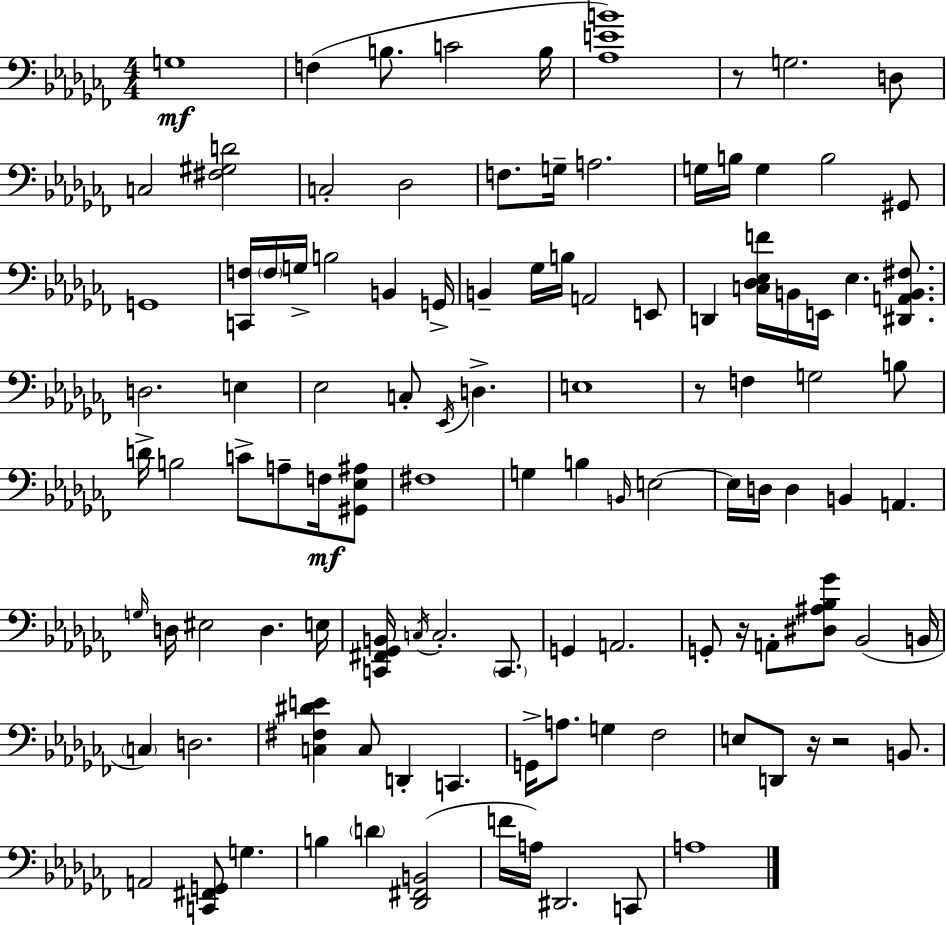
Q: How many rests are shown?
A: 5